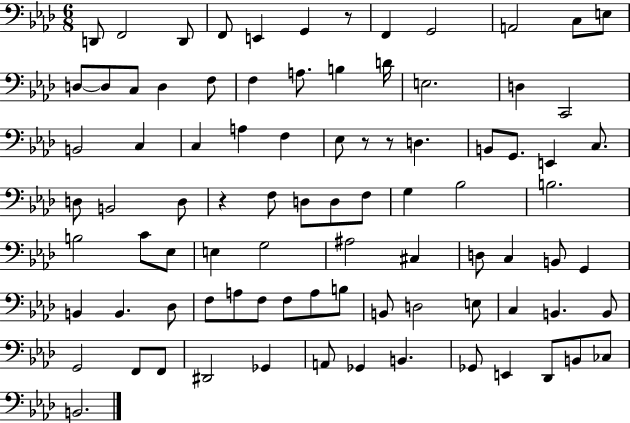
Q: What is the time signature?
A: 6/8